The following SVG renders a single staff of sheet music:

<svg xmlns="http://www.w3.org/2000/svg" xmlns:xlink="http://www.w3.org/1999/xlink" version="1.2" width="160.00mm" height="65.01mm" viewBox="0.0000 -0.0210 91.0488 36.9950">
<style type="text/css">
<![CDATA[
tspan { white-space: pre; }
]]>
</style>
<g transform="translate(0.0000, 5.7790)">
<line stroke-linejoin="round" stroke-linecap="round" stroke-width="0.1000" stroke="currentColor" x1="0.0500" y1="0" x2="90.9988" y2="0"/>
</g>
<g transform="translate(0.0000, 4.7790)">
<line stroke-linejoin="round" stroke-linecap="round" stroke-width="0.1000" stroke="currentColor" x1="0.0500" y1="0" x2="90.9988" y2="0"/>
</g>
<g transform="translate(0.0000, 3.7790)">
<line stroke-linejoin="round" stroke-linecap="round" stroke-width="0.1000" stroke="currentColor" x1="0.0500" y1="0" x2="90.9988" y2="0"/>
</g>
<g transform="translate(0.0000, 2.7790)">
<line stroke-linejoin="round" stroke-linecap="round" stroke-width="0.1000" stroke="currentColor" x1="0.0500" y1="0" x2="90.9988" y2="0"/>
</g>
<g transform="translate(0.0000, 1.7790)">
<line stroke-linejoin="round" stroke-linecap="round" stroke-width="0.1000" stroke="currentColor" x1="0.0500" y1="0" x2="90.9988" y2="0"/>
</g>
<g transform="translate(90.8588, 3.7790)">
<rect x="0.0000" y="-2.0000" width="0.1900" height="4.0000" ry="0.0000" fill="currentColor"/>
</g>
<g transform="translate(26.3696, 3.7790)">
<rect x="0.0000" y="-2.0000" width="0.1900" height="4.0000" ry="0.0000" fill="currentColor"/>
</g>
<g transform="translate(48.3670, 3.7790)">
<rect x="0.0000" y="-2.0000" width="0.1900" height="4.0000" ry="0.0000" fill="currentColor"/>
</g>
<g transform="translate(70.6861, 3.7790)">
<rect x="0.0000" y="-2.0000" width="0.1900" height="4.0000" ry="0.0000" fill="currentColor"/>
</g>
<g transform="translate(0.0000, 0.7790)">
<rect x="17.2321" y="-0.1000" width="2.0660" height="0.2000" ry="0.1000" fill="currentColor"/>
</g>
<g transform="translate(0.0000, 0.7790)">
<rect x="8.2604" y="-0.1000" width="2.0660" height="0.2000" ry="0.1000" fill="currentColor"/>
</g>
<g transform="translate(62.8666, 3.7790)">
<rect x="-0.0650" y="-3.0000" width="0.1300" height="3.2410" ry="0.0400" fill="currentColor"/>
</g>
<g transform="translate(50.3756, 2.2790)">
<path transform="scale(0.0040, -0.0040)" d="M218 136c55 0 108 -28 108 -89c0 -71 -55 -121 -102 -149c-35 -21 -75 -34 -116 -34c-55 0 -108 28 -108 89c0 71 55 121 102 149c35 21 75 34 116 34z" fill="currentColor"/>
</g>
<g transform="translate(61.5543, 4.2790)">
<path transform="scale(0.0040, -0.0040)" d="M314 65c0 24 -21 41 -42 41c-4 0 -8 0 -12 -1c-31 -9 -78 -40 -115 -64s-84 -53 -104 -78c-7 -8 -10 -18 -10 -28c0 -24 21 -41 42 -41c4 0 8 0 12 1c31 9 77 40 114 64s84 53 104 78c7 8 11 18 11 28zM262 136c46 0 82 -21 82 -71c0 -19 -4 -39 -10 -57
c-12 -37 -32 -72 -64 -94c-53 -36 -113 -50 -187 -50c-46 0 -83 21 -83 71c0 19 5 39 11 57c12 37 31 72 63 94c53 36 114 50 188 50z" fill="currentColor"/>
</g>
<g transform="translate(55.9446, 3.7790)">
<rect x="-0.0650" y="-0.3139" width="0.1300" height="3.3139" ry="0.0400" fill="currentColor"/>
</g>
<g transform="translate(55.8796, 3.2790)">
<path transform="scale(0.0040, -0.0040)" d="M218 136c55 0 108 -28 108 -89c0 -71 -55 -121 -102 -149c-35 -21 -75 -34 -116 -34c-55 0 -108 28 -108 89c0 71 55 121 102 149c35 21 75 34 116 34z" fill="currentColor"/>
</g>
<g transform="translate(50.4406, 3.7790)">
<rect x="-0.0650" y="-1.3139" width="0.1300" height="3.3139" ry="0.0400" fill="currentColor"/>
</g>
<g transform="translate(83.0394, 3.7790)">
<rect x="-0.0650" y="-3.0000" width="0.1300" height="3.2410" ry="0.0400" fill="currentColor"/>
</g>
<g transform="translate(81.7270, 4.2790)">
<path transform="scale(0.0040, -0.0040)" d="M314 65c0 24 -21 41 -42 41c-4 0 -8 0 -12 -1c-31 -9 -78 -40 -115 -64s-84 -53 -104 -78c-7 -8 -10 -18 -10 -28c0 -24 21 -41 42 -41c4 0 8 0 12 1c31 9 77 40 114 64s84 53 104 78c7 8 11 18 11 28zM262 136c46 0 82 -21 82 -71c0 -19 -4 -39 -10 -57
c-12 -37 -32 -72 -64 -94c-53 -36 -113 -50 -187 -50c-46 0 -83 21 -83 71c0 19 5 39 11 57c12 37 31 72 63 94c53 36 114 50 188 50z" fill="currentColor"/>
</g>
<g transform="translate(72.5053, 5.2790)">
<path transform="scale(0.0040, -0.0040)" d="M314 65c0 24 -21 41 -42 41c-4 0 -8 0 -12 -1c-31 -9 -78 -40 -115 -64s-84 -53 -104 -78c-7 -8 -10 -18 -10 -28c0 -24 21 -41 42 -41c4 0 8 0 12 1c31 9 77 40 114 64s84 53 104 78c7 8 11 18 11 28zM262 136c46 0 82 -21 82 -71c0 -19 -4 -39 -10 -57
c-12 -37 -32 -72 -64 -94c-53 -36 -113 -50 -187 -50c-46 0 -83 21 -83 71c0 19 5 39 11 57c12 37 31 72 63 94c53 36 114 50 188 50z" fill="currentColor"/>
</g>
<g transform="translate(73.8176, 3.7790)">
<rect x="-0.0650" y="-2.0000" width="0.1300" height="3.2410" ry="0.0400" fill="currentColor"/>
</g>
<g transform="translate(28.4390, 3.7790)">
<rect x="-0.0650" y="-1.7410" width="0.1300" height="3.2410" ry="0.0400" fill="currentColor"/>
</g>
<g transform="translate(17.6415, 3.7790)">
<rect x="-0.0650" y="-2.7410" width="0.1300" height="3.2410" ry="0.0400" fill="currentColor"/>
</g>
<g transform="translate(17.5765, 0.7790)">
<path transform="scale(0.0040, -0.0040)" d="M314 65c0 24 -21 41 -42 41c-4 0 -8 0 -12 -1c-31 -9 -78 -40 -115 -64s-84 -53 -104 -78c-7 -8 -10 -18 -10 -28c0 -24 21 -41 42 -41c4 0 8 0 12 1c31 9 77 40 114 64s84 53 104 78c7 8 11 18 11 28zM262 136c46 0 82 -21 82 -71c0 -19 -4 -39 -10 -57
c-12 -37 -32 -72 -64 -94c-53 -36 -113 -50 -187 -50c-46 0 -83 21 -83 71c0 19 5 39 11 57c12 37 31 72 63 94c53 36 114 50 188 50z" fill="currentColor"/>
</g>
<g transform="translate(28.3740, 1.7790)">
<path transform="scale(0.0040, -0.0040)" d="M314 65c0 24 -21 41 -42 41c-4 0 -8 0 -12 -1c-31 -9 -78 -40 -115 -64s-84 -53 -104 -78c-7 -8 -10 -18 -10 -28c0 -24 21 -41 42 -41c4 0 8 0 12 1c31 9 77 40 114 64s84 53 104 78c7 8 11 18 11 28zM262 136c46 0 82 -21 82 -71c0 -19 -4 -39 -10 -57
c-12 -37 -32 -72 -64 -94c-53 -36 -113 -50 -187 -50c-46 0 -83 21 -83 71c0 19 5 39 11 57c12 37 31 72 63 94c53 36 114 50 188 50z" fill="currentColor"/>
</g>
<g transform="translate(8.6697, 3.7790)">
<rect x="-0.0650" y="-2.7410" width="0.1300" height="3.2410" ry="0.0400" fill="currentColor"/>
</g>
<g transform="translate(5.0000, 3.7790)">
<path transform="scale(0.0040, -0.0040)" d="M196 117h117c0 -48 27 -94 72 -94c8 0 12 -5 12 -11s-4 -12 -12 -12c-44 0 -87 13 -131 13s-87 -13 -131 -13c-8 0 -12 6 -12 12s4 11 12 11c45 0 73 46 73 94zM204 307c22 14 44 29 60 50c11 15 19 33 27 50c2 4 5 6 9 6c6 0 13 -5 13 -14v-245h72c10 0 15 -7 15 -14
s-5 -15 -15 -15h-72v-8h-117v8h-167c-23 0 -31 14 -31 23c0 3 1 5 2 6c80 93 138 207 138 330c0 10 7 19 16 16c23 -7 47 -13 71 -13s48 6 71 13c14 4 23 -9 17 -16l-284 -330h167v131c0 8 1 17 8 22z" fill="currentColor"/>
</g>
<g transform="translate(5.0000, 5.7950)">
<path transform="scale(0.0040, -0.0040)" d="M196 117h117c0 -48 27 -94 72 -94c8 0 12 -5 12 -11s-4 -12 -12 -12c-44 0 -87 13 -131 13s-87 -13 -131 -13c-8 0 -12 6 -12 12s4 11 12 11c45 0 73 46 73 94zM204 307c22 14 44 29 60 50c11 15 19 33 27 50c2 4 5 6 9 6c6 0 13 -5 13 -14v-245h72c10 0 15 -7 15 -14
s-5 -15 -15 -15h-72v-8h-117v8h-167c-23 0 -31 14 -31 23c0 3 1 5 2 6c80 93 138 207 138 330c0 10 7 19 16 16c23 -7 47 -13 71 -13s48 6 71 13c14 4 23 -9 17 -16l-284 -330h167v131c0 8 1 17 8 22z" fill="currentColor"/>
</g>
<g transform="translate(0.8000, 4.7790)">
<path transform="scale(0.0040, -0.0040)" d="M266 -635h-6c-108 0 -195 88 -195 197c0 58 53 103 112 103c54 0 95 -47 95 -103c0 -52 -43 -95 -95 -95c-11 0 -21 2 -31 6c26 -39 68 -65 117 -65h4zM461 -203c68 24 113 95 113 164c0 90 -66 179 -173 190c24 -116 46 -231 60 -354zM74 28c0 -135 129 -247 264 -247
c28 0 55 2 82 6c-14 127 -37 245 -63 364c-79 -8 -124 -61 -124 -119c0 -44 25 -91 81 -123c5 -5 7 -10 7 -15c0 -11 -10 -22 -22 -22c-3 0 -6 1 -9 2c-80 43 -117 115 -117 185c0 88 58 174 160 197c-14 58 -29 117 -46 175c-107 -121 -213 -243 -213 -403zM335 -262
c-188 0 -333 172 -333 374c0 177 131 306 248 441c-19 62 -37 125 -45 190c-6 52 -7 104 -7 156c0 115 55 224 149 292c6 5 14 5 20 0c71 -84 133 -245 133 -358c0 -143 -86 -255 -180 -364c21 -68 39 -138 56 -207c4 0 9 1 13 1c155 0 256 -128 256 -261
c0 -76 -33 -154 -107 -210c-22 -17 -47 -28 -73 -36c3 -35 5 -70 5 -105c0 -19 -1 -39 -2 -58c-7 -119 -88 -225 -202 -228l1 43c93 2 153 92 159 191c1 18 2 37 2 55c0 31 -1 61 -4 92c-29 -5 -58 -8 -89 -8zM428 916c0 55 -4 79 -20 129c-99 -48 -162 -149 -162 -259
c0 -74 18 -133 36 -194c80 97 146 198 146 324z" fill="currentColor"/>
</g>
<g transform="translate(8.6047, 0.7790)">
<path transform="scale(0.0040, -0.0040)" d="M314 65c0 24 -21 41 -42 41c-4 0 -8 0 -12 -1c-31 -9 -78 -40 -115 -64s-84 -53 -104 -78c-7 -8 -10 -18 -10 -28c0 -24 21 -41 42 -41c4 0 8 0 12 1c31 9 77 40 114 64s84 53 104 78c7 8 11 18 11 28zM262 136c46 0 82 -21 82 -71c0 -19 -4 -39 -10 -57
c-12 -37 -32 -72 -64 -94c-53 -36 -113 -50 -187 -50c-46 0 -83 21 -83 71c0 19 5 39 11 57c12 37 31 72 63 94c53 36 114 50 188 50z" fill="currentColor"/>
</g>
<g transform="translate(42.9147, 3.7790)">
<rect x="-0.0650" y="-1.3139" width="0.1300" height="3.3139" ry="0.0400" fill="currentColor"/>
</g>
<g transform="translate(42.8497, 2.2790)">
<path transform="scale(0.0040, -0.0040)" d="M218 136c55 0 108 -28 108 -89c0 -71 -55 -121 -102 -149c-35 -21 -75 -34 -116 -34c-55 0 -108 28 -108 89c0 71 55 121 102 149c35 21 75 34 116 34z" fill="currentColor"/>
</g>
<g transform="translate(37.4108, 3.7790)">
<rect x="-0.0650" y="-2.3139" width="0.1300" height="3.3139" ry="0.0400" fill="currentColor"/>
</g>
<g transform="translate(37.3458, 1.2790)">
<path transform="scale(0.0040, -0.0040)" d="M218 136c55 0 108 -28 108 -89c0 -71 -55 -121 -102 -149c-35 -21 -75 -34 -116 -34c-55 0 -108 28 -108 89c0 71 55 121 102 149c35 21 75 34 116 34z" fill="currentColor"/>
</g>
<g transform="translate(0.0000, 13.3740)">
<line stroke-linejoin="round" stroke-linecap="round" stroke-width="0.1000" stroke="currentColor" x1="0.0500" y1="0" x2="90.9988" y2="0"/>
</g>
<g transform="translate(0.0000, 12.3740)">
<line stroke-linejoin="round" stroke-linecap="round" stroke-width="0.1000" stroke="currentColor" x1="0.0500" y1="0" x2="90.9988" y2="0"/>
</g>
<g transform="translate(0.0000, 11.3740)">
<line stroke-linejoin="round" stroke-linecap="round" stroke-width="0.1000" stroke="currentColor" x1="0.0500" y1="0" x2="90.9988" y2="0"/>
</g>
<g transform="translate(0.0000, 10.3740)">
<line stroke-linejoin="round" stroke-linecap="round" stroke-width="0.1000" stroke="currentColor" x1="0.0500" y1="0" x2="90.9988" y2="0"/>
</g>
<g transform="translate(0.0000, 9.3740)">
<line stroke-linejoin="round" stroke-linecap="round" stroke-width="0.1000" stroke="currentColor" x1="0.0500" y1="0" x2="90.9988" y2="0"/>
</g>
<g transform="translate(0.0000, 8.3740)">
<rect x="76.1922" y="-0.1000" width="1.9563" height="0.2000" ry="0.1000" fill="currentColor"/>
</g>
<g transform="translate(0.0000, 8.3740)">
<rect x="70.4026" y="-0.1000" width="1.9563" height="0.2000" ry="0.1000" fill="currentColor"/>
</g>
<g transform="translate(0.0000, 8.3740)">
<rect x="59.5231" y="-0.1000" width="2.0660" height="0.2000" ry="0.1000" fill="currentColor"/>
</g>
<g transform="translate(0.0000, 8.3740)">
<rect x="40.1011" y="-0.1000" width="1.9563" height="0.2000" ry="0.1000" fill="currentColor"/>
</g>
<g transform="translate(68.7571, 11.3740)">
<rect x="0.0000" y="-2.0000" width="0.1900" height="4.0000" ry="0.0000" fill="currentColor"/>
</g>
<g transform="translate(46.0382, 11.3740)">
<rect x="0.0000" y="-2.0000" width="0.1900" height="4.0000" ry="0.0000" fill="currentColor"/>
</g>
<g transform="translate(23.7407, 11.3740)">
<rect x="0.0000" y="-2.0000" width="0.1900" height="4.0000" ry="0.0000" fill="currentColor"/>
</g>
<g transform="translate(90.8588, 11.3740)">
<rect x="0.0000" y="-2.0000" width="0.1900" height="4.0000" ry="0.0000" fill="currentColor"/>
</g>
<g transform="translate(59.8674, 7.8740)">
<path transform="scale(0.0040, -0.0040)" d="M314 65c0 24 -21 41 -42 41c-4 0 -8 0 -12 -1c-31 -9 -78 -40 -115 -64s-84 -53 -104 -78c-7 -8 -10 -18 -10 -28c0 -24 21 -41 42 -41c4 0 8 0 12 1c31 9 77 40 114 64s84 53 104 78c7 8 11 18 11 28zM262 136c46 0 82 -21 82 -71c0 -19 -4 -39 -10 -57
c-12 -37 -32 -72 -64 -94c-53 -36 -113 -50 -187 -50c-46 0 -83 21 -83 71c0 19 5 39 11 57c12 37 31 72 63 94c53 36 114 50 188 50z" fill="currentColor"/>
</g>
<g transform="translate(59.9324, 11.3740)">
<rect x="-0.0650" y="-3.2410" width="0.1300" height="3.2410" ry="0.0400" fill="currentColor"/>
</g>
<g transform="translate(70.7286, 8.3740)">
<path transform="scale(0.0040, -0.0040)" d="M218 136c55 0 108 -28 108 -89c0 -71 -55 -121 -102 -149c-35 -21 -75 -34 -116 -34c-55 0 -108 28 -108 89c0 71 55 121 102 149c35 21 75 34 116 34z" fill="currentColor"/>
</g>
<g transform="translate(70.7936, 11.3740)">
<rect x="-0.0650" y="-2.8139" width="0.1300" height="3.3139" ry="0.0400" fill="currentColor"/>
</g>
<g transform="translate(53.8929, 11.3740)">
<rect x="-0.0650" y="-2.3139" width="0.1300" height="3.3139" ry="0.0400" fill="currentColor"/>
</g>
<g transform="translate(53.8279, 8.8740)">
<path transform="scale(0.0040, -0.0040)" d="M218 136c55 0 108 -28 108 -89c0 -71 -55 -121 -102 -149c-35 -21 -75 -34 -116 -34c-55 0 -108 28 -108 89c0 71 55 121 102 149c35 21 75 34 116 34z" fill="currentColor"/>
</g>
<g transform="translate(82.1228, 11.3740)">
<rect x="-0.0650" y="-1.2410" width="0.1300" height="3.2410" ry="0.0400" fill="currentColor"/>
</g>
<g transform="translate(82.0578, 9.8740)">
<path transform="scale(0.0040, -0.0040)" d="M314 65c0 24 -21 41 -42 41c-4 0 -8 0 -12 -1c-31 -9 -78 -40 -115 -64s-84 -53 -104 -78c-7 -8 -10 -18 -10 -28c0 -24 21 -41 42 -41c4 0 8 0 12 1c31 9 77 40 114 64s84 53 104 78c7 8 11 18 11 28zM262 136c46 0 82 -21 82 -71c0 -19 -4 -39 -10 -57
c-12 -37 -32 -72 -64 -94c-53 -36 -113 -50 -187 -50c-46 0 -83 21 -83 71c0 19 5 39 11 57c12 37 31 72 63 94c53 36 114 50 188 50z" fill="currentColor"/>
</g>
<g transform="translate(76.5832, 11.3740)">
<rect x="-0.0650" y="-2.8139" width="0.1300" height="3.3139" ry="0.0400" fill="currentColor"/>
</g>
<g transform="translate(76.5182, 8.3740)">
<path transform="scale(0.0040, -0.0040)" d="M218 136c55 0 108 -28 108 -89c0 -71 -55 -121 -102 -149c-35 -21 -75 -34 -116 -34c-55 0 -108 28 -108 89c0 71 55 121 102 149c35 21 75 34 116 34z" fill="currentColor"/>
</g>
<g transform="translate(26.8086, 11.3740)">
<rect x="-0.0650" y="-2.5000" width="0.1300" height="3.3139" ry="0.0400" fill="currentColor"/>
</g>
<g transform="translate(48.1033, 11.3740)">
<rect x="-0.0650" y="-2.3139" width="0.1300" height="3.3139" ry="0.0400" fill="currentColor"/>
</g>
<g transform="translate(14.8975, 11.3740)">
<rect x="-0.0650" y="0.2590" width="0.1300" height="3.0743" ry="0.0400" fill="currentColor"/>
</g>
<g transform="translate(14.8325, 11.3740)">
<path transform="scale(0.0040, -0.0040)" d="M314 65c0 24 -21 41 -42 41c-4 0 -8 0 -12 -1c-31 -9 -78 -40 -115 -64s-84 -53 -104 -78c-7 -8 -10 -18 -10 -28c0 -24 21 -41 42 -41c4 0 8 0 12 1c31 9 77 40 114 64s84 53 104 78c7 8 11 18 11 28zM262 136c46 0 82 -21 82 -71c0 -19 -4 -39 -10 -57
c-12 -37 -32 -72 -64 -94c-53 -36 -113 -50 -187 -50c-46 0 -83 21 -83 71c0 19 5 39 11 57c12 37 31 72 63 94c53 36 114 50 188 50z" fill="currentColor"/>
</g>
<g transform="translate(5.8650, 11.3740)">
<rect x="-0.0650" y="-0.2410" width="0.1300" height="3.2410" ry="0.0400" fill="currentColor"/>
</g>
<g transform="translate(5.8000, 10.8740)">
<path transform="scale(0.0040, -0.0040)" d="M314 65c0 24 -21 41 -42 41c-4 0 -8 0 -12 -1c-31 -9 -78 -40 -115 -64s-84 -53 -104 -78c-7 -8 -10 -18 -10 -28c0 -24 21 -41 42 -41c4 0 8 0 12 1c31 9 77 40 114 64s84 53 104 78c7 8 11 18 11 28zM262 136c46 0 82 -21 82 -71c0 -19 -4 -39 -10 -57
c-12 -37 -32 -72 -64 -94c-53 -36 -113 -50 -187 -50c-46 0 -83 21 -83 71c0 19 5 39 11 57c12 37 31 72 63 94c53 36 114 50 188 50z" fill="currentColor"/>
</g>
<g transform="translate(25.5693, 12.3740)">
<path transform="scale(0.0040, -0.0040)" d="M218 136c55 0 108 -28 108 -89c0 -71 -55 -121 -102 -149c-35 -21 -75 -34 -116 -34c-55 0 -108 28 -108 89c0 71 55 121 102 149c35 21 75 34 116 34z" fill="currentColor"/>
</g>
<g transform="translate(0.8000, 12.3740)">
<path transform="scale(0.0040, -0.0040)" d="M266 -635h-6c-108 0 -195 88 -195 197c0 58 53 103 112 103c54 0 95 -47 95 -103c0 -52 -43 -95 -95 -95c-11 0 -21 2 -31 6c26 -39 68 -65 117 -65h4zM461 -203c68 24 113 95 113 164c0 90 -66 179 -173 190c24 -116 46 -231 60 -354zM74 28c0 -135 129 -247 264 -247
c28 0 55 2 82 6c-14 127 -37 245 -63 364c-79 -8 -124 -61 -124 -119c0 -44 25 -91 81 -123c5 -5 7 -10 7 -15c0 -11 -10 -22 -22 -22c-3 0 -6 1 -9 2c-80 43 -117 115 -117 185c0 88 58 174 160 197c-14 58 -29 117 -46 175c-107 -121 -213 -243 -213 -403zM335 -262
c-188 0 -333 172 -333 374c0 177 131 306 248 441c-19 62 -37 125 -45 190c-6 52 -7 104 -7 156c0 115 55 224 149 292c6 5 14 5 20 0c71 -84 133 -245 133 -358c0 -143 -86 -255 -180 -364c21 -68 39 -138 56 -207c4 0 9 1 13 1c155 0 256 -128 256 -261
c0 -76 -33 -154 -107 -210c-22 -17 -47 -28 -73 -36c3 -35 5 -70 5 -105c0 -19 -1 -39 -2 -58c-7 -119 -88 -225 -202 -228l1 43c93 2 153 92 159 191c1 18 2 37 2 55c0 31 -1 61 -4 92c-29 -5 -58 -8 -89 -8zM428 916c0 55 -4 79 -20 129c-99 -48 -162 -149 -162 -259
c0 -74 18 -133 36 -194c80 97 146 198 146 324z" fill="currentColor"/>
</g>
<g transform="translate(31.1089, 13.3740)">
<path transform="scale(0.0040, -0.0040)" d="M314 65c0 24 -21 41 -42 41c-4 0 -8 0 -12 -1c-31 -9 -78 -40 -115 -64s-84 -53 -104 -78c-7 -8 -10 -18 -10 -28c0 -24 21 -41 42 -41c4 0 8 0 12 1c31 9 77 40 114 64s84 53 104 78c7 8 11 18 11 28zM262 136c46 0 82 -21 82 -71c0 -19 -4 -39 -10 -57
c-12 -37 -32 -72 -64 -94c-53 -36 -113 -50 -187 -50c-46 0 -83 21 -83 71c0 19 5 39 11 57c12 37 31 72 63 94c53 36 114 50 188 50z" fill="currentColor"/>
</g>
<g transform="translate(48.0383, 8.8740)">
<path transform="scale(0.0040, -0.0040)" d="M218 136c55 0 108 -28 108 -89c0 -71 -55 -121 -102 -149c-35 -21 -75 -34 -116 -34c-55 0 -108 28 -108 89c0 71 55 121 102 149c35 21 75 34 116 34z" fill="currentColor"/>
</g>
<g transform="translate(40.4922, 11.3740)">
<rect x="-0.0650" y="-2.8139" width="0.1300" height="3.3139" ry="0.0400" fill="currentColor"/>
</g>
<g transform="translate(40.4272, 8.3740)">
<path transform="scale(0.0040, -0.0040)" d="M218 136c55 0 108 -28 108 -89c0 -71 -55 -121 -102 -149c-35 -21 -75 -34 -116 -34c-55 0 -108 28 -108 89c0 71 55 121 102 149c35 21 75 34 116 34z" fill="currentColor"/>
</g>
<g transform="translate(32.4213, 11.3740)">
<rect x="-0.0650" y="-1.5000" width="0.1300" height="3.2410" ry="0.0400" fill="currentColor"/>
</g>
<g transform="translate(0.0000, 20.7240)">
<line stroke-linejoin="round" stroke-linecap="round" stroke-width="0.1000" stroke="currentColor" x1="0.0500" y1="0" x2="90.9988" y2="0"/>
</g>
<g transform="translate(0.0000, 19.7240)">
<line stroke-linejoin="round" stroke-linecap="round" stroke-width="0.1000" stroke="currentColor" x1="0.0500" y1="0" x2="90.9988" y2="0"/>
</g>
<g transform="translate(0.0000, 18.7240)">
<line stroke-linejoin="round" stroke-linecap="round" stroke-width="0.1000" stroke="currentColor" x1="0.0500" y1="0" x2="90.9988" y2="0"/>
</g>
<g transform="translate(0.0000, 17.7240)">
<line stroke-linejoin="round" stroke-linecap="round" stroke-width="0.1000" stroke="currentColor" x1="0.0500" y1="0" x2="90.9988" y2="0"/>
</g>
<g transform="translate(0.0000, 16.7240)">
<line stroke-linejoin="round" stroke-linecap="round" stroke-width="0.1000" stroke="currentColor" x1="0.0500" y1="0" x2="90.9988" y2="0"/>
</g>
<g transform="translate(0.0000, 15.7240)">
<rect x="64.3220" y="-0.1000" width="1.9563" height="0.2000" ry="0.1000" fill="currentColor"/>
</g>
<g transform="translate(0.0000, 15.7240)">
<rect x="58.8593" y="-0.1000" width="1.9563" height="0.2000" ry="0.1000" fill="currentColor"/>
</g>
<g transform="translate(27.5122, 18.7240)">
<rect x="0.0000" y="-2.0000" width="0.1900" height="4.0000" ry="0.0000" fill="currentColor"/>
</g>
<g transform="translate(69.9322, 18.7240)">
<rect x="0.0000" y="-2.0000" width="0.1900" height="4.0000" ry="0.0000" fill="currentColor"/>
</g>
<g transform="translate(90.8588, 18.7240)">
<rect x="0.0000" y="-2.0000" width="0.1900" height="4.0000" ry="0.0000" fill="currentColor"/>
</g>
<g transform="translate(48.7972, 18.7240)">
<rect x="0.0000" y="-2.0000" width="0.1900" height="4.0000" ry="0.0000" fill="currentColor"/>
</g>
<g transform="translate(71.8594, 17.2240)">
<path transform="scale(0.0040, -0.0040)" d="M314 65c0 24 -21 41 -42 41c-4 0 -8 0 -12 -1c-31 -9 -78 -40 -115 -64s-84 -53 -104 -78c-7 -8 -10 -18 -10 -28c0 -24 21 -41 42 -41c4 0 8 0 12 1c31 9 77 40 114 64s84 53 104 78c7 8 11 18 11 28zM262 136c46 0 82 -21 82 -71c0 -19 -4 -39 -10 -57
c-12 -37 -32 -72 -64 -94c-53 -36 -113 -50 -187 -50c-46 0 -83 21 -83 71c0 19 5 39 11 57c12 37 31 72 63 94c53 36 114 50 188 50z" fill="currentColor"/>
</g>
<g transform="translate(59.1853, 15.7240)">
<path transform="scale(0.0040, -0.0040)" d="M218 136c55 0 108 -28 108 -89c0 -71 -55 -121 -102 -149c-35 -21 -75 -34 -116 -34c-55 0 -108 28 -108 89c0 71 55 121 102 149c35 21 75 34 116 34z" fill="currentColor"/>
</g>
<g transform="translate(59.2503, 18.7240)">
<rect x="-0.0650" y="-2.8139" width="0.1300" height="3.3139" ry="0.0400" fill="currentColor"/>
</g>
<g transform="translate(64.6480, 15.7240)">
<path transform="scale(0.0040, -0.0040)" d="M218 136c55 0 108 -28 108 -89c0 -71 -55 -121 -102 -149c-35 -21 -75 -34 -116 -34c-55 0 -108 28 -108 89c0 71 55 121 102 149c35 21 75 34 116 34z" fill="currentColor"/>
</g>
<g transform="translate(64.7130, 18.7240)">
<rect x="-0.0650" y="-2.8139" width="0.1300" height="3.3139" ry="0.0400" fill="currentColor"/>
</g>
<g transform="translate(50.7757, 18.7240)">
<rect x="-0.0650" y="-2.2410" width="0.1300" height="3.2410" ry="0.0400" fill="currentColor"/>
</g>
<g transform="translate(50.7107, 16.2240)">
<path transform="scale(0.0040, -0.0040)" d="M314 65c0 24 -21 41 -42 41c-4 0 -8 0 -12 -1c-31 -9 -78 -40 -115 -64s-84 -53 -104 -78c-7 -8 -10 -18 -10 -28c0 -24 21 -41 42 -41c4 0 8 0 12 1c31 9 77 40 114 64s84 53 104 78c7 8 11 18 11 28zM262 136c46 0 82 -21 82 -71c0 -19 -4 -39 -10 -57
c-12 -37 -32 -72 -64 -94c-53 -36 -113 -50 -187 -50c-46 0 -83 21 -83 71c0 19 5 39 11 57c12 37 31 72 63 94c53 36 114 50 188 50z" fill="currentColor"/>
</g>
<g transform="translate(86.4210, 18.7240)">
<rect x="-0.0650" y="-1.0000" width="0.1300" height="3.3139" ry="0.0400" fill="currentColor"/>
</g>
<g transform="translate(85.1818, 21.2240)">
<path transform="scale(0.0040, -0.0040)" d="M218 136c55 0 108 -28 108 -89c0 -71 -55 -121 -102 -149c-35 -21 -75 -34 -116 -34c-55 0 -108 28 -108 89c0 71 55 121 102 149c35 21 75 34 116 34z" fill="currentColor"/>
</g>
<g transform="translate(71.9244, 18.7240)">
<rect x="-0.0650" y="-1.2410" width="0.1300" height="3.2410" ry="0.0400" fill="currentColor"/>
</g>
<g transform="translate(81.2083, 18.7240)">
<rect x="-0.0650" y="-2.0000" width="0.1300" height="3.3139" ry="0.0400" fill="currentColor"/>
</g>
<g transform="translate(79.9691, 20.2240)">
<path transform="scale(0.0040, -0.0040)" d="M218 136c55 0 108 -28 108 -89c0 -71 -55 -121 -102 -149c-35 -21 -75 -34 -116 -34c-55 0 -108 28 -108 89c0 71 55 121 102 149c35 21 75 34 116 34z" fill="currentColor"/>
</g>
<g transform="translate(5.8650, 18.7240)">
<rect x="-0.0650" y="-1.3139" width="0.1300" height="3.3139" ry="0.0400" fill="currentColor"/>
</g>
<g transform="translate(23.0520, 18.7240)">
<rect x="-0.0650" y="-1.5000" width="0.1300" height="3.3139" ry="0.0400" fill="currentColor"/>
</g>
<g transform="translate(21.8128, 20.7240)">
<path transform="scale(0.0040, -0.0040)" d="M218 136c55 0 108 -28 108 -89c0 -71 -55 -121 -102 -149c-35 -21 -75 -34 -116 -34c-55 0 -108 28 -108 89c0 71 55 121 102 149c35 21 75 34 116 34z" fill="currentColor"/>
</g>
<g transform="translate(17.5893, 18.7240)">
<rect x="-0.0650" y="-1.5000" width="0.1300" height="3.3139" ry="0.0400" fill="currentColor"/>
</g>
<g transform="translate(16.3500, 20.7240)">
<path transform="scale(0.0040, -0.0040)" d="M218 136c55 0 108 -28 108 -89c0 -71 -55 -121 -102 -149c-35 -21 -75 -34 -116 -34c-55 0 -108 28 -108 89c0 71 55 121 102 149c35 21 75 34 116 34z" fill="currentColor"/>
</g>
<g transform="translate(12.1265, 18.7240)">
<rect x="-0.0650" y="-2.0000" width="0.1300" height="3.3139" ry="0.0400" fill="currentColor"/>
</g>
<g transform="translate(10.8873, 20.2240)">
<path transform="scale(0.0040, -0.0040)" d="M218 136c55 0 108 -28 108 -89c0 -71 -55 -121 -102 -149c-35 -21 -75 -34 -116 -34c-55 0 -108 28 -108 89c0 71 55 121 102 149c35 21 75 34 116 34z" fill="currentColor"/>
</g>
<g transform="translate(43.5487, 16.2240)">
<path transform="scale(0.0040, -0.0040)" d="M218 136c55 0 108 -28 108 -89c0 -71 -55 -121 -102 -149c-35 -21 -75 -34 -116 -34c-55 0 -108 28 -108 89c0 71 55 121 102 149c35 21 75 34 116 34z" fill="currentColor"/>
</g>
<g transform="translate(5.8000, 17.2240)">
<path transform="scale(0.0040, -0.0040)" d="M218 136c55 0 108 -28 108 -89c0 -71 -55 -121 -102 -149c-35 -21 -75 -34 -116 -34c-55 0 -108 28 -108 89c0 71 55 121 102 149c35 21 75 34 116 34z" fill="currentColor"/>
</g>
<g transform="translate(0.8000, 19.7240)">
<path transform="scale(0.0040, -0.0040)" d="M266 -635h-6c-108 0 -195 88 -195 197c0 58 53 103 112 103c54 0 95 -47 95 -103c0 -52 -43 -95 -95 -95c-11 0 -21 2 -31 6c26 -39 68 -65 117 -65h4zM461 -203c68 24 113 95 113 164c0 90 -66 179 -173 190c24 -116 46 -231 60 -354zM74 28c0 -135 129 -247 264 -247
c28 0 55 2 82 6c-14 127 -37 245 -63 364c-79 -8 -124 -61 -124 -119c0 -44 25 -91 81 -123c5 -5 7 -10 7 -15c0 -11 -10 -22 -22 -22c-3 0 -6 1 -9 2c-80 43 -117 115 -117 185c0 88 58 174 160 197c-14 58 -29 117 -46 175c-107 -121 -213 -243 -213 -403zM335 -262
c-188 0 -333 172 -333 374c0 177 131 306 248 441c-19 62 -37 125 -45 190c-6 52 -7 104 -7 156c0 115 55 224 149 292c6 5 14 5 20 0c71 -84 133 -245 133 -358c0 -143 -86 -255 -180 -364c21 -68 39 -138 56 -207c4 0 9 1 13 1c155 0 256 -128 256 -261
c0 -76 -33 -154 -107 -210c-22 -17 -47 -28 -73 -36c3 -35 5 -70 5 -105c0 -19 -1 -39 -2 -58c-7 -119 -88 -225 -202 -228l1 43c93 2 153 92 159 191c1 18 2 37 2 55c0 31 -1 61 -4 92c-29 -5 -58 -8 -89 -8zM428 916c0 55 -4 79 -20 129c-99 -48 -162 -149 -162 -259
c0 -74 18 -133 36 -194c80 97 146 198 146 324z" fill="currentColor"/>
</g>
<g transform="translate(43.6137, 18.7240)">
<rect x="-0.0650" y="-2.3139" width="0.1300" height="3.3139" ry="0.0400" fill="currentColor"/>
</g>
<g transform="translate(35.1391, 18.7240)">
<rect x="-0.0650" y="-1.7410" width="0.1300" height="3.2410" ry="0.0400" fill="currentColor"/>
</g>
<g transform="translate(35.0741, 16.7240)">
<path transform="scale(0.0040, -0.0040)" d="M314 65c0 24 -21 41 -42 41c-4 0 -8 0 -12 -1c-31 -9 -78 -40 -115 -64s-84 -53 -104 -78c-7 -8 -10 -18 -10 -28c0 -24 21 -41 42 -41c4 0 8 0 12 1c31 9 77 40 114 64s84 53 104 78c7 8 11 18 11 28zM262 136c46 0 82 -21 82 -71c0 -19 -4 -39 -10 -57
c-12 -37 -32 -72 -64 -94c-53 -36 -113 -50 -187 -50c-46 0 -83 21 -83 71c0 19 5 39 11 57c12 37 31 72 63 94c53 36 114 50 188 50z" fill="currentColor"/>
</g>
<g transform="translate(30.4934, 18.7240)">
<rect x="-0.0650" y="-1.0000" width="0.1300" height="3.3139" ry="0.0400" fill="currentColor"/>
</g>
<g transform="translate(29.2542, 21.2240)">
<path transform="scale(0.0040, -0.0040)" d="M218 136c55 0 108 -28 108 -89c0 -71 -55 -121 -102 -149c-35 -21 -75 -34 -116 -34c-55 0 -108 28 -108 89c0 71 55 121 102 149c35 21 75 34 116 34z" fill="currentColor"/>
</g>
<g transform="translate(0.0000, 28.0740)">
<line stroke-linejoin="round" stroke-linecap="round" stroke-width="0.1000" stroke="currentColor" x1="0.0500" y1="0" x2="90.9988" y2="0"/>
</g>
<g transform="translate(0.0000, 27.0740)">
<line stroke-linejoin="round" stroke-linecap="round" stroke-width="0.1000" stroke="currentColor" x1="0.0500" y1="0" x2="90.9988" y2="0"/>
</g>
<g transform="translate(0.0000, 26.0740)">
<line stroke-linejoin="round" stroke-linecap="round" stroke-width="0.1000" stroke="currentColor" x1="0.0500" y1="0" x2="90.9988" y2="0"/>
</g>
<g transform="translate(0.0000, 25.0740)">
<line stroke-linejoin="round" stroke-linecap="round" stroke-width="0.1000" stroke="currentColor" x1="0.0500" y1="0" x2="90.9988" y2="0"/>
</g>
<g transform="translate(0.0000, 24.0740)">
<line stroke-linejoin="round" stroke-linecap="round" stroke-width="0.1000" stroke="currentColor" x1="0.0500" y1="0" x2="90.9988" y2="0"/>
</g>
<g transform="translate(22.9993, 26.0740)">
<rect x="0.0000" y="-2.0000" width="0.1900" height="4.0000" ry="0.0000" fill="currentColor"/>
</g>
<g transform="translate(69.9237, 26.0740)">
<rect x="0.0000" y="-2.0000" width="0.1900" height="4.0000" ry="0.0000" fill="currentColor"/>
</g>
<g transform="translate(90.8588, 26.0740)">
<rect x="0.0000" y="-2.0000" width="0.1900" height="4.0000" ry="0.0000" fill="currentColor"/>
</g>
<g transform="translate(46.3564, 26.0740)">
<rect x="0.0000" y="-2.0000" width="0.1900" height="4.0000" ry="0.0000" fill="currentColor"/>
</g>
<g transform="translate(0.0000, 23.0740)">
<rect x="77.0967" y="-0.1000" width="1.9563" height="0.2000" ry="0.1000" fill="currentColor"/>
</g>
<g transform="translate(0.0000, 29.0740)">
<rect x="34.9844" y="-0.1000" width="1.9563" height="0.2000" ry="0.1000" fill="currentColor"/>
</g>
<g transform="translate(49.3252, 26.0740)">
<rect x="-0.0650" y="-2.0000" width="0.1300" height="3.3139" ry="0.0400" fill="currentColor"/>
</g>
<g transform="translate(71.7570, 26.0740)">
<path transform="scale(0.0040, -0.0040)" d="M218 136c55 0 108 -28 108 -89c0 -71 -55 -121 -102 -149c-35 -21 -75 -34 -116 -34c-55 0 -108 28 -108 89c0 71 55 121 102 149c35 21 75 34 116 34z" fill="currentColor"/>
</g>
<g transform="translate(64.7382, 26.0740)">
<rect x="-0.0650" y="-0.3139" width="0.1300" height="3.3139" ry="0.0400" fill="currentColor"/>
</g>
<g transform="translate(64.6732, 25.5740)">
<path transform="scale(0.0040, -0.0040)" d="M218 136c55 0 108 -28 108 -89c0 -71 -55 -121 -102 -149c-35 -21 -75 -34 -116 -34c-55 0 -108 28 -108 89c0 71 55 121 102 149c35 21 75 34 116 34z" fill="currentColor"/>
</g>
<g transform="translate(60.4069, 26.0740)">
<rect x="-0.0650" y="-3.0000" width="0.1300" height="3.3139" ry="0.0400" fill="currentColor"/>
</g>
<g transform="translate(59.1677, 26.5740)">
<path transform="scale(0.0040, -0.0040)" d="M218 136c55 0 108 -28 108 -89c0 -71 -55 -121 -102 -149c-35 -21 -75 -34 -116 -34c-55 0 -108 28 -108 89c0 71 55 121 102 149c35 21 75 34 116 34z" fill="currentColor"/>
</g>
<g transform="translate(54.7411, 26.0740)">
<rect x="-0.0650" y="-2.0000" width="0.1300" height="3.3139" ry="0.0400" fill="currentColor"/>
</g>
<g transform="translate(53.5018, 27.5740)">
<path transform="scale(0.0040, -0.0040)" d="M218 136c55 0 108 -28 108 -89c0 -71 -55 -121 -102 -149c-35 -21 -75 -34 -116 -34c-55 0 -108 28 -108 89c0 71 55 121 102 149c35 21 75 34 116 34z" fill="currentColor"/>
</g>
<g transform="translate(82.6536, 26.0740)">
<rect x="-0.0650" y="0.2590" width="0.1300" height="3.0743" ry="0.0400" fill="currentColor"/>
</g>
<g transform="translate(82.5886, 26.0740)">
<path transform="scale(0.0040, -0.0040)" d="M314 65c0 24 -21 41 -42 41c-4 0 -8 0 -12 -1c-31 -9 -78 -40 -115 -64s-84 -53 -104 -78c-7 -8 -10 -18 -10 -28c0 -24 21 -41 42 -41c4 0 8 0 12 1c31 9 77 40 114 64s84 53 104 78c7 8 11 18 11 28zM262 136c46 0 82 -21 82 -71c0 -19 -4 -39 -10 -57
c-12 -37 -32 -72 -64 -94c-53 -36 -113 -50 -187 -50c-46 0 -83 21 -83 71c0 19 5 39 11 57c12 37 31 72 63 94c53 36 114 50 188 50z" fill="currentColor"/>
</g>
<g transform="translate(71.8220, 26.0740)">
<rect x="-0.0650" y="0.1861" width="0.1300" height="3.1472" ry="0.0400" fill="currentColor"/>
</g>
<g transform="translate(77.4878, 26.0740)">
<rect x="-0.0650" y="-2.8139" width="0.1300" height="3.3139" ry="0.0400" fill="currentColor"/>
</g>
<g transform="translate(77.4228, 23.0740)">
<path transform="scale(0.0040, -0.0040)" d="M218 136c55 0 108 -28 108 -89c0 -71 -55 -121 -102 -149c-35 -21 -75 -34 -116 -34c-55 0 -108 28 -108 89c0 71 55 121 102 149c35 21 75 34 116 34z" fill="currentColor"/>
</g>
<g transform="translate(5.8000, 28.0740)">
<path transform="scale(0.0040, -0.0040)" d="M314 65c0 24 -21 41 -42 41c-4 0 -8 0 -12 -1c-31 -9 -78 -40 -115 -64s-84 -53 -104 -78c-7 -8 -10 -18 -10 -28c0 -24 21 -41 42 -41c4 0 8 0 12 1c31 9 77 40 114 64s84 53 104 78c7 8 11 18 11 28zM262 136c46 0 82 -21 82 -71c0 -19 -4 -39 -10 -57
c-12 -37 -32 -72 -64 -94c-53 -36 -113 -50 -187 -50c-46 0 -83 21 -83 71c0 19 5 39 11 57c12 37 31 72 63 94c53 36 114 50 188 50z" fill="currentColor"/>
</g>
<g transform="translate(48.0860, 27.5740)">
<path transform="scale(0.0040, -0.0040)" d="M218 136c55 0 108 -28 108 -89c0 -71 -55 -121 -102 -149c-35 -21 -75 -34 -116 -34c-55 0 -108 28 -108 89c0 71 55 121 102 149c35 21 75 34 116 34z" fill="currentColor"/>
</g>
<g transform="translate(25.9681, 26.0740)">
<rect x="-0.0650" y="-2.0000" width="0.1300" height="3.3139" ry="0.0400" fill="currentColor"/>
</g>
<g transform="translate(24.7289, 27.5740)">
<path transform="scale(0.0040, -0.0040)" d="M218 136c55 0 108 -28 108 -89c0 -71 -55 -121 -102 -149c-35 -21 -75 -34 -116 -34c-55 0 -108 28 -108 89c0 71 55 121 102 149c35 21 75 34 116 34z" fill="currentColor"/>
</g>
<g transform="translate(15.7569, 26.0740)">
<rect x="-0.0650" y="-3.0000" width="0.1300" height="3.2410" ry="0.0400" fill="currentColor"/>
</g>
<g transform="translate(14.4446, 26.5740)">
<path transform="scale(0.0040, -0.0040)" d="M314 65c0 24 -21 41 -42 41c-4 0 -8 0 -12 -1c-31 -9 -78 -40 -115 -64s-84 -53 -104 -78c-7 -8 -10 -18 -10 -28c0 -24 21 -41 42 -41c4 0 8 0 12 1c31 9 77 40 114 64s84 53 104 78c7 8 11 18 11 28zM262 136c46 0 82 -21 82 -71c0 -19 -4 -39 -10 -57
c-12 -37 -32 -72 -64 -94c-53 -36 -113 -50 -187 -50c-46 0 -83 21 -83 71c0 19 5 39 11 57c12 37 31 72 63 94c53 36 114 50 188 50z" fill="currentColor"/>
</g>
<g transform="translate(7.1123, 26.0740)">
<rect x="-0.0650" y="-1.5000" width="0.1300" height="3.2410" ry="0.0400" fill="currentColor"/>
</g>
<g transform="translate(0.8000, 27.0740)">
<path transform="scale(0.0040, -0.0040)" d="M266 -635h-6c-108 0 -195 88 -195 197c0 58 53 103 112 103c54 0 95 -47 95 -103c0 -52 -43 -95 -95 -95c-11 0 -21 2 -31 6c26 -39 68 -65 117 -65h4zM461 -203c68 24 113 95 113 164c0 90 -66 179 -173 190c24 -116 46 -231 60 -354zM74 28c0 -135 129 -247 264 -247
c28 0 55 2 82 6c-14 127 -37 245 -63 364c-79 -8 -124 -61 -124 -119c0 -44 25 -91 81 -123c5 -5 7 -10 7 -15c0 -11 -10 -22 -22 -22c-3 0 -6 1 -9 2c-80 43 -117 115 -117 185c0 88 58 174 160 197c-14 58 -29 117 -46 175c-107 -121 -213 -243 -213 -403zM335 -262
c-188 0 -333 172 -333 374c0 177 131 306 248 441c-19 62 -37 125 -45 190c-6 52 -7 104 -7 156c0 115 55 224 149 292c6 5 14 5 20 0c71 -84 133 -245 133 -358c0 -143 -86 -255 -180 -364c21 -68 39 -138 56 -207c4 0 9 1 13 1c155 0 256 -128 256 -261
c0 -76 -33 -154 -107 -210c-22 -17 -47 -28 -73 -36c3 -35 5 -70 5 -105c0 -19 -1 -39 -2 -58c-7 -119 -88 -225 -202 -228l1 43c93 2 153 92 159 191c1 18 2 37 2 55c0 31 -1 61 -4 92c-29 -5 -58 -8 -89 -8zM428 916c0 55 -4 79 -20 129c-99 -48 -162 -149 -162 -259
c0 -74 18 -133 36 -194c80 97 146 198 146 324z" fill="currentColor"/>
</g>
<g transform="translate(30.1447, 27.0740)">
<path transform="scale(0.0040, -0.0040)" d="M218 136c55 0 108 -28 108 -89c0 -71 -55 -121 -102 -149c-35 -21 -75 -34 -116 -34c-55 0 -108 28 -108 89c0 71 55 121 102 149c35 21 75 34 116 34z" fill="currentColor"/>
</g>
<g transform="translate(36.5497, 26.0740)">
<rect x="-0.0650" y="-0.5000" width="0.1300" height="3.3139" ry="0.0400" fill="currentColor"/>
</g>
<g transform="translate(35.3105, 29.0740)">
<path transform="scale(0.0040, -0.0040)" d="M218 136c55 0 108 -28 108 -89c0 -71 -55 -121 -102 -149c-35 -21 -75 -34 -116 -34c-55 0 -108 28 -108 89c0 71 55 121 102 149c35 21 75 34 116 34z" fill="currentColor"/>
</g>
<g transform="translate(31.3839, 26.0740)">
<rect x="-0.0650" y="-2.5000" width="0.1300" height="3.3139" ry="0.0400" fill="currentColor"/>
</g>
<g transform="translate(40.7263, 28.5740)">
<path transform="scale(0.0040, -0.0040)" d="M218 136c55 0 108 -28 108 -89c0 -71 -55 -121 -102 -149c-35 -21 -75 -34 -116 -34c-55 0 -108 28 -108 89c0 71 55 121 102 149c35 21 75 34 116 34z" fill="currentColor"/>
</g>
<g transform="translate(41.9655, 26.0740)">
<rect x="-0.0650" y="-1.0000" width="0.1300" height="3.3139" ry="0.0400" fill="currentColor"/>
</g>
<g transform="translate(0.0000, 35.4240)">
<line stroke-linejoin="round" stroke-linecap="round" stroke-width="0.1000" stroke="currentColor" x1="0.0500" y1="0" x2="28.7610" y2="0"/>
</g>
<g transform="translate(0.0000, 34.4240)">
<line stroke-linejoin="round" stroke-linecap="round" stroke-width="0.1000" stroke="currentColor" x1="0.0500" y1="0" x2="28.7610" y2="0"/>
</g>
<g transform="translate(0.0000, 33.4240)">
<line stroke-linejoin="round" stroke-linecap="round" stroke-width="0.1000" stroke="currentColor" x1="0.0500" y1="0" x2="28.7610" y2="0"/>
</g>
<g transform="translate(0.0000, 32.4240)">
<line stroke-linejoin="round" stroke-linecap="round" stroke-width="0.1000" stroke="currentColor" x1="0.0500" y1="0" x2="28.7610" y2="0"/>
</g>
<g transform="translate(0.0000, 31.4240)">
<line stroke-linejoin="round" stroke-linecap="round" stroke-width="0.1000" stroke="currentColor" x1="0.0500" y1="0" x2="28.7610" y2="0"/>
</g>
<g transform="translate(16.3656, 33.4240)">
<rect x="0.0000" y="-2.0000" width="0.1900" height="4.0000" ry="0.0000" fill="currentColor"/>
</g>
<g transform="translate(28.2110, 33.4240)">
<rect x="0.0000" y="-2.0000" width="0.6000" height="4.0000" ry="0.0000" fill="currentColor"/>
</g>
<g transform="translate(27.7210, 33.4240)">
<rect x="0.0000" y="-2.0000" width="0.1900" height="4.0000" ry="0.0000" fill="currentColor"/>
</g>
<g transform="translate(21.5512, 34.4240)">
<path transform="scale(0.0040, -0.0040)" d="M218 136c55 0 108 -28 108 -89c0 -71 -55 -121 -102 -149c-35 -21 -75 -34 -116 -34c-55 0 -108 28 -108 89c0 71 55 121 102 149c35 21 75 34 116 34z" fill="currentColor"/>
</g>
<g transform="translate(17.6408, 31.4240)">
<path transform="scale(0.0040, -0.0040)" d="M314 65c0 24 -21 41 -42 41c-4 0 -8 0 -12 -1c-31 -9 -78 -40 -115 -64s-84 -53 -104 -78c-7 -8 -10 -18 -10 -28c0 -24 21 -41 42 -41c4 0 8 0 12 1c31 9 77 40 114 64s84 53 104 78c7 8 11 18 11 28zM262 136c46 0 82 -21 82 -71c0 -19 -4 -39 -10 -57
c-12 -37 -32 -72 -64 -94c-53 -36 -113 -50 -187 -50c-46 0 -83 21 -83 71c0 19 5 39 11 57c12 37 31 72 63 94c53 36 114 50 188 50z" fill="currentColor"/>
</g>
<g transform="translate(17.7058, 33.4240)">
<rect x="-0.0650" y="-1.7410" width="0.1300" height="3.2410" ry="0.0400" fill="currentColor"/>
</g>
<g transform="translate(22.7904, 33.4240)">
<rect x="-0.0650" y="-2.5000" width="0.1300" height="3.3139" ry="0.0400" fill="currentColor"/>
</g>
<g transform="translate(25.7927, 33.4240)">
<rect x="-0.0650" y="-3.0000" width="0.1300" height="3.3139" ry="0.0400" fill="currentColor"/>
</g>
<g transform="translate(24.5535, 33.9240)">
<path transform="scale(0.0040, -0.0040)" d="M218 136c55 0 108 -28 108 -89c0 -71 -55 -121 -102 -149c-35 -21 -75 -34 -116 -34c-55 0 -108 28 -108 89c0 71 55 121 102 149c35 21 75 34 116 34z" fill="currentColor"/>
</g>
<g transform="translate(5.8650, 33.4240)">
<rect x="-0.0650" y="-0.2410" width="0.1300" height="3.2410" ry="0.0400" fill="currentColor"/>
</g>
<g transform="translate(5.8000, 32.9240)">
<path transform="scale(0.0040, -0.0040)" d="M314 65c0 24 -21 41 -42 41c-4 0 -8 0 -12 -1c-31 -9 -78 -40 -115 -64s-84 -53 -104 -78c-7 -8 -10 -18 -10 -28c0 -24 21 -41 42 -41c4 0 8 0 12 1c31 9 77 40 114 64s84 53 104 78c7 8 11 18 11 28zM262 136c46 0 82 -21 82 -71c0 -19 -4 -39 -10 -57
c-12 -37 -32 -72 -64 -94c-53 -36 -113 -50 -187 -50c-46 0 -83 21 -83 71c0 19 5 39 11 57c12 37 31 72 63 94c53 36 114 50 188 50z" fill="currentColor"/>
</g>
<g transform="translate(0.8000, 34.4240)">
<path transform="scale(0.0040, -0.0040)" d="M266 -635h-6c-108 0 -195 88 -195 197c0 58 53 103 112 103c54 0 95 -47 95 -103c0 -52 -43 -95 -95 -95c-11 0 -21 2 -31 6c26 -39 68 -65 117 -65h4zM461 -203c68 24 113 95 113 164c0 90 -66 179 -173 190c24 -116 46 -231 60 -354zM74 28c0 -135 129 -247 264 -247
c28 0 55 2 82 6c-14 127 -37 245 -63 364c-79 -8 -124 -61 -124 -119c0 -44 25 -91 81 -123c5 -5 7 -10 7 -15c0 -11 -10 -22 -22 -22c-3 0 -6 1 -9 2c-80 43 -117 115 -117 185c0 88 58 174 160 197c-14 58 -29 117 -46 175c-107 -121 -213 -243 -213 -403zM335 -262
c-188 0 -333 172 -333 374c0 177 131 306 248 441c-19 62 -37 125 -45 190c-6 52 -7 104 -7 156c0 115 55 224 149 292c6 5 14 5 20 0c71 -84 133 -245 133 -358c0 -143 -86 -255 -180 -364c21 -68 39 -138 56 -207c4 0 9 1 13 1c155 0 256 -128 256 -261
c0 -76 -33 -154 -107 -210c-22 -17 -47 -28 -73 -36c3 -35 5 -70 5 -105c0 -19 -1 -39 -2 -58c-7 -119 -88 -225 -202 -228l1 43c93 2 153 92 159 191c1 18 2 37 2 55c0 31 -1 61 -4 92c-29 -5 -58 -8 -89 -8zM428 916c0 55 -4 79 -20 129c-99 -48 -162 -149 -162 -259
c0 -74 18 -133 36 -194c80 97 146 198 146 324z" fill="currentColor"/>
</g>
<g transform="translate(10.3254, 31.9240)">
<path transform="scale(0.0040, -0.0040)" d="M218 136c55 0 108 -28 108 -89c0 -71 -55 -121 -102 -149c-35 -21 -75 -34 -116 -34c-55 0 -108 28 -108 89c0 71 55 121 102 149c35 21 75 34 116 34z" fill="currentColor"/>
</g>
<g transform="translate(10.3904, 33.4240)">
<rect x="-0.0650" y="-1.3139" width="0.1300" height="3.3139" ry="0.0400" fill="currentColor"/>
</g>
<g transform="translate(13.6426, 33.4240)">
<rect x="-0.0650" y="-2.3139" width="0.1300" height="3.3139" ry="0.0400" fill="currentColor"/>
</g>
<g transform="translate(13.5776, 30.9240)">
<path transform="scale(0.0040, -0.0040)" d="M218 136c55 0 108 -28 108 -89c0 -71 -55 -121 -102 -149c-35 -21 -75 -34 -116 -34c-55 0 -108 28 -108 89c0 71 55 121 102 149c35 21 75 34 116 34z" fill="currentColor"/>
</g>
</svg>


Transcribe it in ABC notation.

X:1
T:
M:4/4
L:1/8
K:C
a4 a4 | f4 g2 e2 | e2 c2 A4 | F4 A4 |
c4 B4 | G2 E4 a2 | g2 g2 b4 | a2 a2 e4 |
e2 F2 E2 E2 | D2 f4 g2 | g4 a2 a2 | e4 F2 D2 |
E4 A4 | F2 G2 C2 D2 | F2 F2 A2 c2 | B2 a2 B4 |
c4 e2 g2 | f4 G2 A2 |]